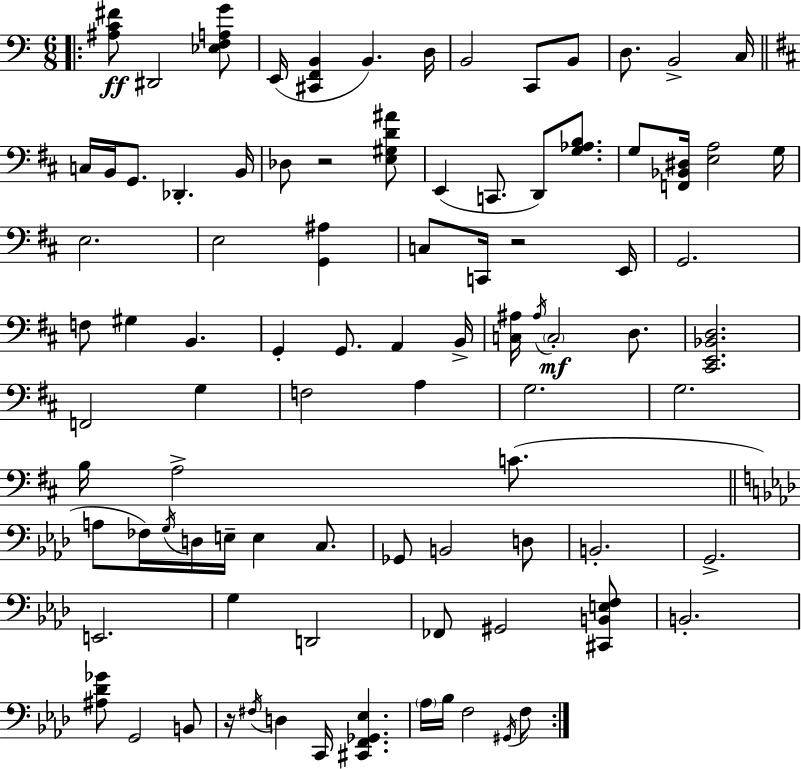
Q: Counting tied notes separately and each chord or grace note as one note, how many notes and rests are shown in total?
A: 90